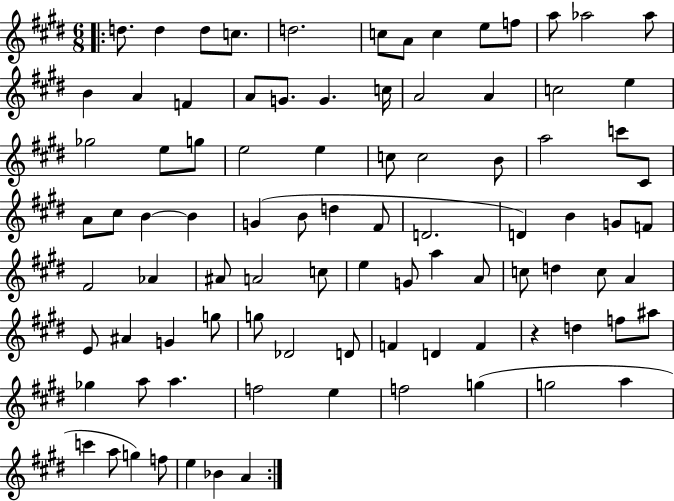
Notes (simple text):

D5/e. D5/q D5/e C5/e. D5/h. C5/e A4/e C5/q E5/e F5/e A5/e Ab5/h Ab5/e B4/q A4/q F4/q A4/e G4/e. G4/q. C5/s A4/h A4/q C5/h E5/q Gb5/h E5/e G5/e E5/h E5/q C5/e C5/h B4/e A5/h C6/e C#4/e A4/e C#5/e B4/q B4/q G4/q B4/e D5/q F#4/e D4/h. D4/q B4/q G4/e F4/e F#4/h Ab4/q A#4/e A4/h C5/e E5/q G4/e A5/q A4/e C5/e D5/q C5/e A4/q E4/e A#4/q G4/q G5/e G5/e Db4/h D4/e F4/q D4/q F4/q R/q D5/q F5/e A#5/e Gb5/q A5/e A5/q. F5/h E5/q F5/h G5/q G5/h A5/q C6/q A5/e G5/q F5/e E5/q Bb4/q A4/q